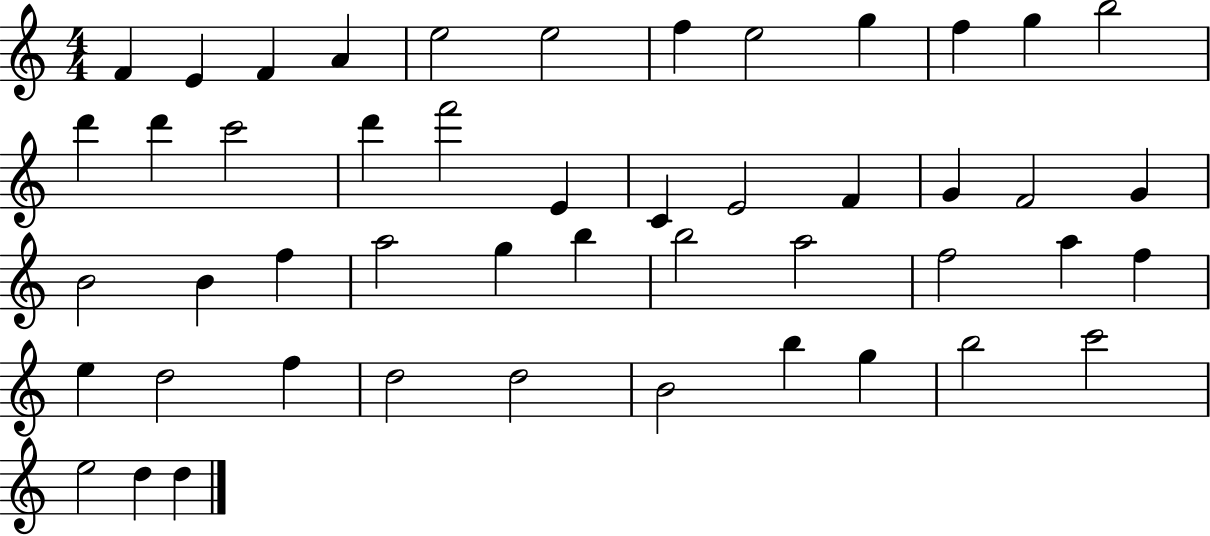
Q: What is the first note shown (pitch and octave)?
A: F4